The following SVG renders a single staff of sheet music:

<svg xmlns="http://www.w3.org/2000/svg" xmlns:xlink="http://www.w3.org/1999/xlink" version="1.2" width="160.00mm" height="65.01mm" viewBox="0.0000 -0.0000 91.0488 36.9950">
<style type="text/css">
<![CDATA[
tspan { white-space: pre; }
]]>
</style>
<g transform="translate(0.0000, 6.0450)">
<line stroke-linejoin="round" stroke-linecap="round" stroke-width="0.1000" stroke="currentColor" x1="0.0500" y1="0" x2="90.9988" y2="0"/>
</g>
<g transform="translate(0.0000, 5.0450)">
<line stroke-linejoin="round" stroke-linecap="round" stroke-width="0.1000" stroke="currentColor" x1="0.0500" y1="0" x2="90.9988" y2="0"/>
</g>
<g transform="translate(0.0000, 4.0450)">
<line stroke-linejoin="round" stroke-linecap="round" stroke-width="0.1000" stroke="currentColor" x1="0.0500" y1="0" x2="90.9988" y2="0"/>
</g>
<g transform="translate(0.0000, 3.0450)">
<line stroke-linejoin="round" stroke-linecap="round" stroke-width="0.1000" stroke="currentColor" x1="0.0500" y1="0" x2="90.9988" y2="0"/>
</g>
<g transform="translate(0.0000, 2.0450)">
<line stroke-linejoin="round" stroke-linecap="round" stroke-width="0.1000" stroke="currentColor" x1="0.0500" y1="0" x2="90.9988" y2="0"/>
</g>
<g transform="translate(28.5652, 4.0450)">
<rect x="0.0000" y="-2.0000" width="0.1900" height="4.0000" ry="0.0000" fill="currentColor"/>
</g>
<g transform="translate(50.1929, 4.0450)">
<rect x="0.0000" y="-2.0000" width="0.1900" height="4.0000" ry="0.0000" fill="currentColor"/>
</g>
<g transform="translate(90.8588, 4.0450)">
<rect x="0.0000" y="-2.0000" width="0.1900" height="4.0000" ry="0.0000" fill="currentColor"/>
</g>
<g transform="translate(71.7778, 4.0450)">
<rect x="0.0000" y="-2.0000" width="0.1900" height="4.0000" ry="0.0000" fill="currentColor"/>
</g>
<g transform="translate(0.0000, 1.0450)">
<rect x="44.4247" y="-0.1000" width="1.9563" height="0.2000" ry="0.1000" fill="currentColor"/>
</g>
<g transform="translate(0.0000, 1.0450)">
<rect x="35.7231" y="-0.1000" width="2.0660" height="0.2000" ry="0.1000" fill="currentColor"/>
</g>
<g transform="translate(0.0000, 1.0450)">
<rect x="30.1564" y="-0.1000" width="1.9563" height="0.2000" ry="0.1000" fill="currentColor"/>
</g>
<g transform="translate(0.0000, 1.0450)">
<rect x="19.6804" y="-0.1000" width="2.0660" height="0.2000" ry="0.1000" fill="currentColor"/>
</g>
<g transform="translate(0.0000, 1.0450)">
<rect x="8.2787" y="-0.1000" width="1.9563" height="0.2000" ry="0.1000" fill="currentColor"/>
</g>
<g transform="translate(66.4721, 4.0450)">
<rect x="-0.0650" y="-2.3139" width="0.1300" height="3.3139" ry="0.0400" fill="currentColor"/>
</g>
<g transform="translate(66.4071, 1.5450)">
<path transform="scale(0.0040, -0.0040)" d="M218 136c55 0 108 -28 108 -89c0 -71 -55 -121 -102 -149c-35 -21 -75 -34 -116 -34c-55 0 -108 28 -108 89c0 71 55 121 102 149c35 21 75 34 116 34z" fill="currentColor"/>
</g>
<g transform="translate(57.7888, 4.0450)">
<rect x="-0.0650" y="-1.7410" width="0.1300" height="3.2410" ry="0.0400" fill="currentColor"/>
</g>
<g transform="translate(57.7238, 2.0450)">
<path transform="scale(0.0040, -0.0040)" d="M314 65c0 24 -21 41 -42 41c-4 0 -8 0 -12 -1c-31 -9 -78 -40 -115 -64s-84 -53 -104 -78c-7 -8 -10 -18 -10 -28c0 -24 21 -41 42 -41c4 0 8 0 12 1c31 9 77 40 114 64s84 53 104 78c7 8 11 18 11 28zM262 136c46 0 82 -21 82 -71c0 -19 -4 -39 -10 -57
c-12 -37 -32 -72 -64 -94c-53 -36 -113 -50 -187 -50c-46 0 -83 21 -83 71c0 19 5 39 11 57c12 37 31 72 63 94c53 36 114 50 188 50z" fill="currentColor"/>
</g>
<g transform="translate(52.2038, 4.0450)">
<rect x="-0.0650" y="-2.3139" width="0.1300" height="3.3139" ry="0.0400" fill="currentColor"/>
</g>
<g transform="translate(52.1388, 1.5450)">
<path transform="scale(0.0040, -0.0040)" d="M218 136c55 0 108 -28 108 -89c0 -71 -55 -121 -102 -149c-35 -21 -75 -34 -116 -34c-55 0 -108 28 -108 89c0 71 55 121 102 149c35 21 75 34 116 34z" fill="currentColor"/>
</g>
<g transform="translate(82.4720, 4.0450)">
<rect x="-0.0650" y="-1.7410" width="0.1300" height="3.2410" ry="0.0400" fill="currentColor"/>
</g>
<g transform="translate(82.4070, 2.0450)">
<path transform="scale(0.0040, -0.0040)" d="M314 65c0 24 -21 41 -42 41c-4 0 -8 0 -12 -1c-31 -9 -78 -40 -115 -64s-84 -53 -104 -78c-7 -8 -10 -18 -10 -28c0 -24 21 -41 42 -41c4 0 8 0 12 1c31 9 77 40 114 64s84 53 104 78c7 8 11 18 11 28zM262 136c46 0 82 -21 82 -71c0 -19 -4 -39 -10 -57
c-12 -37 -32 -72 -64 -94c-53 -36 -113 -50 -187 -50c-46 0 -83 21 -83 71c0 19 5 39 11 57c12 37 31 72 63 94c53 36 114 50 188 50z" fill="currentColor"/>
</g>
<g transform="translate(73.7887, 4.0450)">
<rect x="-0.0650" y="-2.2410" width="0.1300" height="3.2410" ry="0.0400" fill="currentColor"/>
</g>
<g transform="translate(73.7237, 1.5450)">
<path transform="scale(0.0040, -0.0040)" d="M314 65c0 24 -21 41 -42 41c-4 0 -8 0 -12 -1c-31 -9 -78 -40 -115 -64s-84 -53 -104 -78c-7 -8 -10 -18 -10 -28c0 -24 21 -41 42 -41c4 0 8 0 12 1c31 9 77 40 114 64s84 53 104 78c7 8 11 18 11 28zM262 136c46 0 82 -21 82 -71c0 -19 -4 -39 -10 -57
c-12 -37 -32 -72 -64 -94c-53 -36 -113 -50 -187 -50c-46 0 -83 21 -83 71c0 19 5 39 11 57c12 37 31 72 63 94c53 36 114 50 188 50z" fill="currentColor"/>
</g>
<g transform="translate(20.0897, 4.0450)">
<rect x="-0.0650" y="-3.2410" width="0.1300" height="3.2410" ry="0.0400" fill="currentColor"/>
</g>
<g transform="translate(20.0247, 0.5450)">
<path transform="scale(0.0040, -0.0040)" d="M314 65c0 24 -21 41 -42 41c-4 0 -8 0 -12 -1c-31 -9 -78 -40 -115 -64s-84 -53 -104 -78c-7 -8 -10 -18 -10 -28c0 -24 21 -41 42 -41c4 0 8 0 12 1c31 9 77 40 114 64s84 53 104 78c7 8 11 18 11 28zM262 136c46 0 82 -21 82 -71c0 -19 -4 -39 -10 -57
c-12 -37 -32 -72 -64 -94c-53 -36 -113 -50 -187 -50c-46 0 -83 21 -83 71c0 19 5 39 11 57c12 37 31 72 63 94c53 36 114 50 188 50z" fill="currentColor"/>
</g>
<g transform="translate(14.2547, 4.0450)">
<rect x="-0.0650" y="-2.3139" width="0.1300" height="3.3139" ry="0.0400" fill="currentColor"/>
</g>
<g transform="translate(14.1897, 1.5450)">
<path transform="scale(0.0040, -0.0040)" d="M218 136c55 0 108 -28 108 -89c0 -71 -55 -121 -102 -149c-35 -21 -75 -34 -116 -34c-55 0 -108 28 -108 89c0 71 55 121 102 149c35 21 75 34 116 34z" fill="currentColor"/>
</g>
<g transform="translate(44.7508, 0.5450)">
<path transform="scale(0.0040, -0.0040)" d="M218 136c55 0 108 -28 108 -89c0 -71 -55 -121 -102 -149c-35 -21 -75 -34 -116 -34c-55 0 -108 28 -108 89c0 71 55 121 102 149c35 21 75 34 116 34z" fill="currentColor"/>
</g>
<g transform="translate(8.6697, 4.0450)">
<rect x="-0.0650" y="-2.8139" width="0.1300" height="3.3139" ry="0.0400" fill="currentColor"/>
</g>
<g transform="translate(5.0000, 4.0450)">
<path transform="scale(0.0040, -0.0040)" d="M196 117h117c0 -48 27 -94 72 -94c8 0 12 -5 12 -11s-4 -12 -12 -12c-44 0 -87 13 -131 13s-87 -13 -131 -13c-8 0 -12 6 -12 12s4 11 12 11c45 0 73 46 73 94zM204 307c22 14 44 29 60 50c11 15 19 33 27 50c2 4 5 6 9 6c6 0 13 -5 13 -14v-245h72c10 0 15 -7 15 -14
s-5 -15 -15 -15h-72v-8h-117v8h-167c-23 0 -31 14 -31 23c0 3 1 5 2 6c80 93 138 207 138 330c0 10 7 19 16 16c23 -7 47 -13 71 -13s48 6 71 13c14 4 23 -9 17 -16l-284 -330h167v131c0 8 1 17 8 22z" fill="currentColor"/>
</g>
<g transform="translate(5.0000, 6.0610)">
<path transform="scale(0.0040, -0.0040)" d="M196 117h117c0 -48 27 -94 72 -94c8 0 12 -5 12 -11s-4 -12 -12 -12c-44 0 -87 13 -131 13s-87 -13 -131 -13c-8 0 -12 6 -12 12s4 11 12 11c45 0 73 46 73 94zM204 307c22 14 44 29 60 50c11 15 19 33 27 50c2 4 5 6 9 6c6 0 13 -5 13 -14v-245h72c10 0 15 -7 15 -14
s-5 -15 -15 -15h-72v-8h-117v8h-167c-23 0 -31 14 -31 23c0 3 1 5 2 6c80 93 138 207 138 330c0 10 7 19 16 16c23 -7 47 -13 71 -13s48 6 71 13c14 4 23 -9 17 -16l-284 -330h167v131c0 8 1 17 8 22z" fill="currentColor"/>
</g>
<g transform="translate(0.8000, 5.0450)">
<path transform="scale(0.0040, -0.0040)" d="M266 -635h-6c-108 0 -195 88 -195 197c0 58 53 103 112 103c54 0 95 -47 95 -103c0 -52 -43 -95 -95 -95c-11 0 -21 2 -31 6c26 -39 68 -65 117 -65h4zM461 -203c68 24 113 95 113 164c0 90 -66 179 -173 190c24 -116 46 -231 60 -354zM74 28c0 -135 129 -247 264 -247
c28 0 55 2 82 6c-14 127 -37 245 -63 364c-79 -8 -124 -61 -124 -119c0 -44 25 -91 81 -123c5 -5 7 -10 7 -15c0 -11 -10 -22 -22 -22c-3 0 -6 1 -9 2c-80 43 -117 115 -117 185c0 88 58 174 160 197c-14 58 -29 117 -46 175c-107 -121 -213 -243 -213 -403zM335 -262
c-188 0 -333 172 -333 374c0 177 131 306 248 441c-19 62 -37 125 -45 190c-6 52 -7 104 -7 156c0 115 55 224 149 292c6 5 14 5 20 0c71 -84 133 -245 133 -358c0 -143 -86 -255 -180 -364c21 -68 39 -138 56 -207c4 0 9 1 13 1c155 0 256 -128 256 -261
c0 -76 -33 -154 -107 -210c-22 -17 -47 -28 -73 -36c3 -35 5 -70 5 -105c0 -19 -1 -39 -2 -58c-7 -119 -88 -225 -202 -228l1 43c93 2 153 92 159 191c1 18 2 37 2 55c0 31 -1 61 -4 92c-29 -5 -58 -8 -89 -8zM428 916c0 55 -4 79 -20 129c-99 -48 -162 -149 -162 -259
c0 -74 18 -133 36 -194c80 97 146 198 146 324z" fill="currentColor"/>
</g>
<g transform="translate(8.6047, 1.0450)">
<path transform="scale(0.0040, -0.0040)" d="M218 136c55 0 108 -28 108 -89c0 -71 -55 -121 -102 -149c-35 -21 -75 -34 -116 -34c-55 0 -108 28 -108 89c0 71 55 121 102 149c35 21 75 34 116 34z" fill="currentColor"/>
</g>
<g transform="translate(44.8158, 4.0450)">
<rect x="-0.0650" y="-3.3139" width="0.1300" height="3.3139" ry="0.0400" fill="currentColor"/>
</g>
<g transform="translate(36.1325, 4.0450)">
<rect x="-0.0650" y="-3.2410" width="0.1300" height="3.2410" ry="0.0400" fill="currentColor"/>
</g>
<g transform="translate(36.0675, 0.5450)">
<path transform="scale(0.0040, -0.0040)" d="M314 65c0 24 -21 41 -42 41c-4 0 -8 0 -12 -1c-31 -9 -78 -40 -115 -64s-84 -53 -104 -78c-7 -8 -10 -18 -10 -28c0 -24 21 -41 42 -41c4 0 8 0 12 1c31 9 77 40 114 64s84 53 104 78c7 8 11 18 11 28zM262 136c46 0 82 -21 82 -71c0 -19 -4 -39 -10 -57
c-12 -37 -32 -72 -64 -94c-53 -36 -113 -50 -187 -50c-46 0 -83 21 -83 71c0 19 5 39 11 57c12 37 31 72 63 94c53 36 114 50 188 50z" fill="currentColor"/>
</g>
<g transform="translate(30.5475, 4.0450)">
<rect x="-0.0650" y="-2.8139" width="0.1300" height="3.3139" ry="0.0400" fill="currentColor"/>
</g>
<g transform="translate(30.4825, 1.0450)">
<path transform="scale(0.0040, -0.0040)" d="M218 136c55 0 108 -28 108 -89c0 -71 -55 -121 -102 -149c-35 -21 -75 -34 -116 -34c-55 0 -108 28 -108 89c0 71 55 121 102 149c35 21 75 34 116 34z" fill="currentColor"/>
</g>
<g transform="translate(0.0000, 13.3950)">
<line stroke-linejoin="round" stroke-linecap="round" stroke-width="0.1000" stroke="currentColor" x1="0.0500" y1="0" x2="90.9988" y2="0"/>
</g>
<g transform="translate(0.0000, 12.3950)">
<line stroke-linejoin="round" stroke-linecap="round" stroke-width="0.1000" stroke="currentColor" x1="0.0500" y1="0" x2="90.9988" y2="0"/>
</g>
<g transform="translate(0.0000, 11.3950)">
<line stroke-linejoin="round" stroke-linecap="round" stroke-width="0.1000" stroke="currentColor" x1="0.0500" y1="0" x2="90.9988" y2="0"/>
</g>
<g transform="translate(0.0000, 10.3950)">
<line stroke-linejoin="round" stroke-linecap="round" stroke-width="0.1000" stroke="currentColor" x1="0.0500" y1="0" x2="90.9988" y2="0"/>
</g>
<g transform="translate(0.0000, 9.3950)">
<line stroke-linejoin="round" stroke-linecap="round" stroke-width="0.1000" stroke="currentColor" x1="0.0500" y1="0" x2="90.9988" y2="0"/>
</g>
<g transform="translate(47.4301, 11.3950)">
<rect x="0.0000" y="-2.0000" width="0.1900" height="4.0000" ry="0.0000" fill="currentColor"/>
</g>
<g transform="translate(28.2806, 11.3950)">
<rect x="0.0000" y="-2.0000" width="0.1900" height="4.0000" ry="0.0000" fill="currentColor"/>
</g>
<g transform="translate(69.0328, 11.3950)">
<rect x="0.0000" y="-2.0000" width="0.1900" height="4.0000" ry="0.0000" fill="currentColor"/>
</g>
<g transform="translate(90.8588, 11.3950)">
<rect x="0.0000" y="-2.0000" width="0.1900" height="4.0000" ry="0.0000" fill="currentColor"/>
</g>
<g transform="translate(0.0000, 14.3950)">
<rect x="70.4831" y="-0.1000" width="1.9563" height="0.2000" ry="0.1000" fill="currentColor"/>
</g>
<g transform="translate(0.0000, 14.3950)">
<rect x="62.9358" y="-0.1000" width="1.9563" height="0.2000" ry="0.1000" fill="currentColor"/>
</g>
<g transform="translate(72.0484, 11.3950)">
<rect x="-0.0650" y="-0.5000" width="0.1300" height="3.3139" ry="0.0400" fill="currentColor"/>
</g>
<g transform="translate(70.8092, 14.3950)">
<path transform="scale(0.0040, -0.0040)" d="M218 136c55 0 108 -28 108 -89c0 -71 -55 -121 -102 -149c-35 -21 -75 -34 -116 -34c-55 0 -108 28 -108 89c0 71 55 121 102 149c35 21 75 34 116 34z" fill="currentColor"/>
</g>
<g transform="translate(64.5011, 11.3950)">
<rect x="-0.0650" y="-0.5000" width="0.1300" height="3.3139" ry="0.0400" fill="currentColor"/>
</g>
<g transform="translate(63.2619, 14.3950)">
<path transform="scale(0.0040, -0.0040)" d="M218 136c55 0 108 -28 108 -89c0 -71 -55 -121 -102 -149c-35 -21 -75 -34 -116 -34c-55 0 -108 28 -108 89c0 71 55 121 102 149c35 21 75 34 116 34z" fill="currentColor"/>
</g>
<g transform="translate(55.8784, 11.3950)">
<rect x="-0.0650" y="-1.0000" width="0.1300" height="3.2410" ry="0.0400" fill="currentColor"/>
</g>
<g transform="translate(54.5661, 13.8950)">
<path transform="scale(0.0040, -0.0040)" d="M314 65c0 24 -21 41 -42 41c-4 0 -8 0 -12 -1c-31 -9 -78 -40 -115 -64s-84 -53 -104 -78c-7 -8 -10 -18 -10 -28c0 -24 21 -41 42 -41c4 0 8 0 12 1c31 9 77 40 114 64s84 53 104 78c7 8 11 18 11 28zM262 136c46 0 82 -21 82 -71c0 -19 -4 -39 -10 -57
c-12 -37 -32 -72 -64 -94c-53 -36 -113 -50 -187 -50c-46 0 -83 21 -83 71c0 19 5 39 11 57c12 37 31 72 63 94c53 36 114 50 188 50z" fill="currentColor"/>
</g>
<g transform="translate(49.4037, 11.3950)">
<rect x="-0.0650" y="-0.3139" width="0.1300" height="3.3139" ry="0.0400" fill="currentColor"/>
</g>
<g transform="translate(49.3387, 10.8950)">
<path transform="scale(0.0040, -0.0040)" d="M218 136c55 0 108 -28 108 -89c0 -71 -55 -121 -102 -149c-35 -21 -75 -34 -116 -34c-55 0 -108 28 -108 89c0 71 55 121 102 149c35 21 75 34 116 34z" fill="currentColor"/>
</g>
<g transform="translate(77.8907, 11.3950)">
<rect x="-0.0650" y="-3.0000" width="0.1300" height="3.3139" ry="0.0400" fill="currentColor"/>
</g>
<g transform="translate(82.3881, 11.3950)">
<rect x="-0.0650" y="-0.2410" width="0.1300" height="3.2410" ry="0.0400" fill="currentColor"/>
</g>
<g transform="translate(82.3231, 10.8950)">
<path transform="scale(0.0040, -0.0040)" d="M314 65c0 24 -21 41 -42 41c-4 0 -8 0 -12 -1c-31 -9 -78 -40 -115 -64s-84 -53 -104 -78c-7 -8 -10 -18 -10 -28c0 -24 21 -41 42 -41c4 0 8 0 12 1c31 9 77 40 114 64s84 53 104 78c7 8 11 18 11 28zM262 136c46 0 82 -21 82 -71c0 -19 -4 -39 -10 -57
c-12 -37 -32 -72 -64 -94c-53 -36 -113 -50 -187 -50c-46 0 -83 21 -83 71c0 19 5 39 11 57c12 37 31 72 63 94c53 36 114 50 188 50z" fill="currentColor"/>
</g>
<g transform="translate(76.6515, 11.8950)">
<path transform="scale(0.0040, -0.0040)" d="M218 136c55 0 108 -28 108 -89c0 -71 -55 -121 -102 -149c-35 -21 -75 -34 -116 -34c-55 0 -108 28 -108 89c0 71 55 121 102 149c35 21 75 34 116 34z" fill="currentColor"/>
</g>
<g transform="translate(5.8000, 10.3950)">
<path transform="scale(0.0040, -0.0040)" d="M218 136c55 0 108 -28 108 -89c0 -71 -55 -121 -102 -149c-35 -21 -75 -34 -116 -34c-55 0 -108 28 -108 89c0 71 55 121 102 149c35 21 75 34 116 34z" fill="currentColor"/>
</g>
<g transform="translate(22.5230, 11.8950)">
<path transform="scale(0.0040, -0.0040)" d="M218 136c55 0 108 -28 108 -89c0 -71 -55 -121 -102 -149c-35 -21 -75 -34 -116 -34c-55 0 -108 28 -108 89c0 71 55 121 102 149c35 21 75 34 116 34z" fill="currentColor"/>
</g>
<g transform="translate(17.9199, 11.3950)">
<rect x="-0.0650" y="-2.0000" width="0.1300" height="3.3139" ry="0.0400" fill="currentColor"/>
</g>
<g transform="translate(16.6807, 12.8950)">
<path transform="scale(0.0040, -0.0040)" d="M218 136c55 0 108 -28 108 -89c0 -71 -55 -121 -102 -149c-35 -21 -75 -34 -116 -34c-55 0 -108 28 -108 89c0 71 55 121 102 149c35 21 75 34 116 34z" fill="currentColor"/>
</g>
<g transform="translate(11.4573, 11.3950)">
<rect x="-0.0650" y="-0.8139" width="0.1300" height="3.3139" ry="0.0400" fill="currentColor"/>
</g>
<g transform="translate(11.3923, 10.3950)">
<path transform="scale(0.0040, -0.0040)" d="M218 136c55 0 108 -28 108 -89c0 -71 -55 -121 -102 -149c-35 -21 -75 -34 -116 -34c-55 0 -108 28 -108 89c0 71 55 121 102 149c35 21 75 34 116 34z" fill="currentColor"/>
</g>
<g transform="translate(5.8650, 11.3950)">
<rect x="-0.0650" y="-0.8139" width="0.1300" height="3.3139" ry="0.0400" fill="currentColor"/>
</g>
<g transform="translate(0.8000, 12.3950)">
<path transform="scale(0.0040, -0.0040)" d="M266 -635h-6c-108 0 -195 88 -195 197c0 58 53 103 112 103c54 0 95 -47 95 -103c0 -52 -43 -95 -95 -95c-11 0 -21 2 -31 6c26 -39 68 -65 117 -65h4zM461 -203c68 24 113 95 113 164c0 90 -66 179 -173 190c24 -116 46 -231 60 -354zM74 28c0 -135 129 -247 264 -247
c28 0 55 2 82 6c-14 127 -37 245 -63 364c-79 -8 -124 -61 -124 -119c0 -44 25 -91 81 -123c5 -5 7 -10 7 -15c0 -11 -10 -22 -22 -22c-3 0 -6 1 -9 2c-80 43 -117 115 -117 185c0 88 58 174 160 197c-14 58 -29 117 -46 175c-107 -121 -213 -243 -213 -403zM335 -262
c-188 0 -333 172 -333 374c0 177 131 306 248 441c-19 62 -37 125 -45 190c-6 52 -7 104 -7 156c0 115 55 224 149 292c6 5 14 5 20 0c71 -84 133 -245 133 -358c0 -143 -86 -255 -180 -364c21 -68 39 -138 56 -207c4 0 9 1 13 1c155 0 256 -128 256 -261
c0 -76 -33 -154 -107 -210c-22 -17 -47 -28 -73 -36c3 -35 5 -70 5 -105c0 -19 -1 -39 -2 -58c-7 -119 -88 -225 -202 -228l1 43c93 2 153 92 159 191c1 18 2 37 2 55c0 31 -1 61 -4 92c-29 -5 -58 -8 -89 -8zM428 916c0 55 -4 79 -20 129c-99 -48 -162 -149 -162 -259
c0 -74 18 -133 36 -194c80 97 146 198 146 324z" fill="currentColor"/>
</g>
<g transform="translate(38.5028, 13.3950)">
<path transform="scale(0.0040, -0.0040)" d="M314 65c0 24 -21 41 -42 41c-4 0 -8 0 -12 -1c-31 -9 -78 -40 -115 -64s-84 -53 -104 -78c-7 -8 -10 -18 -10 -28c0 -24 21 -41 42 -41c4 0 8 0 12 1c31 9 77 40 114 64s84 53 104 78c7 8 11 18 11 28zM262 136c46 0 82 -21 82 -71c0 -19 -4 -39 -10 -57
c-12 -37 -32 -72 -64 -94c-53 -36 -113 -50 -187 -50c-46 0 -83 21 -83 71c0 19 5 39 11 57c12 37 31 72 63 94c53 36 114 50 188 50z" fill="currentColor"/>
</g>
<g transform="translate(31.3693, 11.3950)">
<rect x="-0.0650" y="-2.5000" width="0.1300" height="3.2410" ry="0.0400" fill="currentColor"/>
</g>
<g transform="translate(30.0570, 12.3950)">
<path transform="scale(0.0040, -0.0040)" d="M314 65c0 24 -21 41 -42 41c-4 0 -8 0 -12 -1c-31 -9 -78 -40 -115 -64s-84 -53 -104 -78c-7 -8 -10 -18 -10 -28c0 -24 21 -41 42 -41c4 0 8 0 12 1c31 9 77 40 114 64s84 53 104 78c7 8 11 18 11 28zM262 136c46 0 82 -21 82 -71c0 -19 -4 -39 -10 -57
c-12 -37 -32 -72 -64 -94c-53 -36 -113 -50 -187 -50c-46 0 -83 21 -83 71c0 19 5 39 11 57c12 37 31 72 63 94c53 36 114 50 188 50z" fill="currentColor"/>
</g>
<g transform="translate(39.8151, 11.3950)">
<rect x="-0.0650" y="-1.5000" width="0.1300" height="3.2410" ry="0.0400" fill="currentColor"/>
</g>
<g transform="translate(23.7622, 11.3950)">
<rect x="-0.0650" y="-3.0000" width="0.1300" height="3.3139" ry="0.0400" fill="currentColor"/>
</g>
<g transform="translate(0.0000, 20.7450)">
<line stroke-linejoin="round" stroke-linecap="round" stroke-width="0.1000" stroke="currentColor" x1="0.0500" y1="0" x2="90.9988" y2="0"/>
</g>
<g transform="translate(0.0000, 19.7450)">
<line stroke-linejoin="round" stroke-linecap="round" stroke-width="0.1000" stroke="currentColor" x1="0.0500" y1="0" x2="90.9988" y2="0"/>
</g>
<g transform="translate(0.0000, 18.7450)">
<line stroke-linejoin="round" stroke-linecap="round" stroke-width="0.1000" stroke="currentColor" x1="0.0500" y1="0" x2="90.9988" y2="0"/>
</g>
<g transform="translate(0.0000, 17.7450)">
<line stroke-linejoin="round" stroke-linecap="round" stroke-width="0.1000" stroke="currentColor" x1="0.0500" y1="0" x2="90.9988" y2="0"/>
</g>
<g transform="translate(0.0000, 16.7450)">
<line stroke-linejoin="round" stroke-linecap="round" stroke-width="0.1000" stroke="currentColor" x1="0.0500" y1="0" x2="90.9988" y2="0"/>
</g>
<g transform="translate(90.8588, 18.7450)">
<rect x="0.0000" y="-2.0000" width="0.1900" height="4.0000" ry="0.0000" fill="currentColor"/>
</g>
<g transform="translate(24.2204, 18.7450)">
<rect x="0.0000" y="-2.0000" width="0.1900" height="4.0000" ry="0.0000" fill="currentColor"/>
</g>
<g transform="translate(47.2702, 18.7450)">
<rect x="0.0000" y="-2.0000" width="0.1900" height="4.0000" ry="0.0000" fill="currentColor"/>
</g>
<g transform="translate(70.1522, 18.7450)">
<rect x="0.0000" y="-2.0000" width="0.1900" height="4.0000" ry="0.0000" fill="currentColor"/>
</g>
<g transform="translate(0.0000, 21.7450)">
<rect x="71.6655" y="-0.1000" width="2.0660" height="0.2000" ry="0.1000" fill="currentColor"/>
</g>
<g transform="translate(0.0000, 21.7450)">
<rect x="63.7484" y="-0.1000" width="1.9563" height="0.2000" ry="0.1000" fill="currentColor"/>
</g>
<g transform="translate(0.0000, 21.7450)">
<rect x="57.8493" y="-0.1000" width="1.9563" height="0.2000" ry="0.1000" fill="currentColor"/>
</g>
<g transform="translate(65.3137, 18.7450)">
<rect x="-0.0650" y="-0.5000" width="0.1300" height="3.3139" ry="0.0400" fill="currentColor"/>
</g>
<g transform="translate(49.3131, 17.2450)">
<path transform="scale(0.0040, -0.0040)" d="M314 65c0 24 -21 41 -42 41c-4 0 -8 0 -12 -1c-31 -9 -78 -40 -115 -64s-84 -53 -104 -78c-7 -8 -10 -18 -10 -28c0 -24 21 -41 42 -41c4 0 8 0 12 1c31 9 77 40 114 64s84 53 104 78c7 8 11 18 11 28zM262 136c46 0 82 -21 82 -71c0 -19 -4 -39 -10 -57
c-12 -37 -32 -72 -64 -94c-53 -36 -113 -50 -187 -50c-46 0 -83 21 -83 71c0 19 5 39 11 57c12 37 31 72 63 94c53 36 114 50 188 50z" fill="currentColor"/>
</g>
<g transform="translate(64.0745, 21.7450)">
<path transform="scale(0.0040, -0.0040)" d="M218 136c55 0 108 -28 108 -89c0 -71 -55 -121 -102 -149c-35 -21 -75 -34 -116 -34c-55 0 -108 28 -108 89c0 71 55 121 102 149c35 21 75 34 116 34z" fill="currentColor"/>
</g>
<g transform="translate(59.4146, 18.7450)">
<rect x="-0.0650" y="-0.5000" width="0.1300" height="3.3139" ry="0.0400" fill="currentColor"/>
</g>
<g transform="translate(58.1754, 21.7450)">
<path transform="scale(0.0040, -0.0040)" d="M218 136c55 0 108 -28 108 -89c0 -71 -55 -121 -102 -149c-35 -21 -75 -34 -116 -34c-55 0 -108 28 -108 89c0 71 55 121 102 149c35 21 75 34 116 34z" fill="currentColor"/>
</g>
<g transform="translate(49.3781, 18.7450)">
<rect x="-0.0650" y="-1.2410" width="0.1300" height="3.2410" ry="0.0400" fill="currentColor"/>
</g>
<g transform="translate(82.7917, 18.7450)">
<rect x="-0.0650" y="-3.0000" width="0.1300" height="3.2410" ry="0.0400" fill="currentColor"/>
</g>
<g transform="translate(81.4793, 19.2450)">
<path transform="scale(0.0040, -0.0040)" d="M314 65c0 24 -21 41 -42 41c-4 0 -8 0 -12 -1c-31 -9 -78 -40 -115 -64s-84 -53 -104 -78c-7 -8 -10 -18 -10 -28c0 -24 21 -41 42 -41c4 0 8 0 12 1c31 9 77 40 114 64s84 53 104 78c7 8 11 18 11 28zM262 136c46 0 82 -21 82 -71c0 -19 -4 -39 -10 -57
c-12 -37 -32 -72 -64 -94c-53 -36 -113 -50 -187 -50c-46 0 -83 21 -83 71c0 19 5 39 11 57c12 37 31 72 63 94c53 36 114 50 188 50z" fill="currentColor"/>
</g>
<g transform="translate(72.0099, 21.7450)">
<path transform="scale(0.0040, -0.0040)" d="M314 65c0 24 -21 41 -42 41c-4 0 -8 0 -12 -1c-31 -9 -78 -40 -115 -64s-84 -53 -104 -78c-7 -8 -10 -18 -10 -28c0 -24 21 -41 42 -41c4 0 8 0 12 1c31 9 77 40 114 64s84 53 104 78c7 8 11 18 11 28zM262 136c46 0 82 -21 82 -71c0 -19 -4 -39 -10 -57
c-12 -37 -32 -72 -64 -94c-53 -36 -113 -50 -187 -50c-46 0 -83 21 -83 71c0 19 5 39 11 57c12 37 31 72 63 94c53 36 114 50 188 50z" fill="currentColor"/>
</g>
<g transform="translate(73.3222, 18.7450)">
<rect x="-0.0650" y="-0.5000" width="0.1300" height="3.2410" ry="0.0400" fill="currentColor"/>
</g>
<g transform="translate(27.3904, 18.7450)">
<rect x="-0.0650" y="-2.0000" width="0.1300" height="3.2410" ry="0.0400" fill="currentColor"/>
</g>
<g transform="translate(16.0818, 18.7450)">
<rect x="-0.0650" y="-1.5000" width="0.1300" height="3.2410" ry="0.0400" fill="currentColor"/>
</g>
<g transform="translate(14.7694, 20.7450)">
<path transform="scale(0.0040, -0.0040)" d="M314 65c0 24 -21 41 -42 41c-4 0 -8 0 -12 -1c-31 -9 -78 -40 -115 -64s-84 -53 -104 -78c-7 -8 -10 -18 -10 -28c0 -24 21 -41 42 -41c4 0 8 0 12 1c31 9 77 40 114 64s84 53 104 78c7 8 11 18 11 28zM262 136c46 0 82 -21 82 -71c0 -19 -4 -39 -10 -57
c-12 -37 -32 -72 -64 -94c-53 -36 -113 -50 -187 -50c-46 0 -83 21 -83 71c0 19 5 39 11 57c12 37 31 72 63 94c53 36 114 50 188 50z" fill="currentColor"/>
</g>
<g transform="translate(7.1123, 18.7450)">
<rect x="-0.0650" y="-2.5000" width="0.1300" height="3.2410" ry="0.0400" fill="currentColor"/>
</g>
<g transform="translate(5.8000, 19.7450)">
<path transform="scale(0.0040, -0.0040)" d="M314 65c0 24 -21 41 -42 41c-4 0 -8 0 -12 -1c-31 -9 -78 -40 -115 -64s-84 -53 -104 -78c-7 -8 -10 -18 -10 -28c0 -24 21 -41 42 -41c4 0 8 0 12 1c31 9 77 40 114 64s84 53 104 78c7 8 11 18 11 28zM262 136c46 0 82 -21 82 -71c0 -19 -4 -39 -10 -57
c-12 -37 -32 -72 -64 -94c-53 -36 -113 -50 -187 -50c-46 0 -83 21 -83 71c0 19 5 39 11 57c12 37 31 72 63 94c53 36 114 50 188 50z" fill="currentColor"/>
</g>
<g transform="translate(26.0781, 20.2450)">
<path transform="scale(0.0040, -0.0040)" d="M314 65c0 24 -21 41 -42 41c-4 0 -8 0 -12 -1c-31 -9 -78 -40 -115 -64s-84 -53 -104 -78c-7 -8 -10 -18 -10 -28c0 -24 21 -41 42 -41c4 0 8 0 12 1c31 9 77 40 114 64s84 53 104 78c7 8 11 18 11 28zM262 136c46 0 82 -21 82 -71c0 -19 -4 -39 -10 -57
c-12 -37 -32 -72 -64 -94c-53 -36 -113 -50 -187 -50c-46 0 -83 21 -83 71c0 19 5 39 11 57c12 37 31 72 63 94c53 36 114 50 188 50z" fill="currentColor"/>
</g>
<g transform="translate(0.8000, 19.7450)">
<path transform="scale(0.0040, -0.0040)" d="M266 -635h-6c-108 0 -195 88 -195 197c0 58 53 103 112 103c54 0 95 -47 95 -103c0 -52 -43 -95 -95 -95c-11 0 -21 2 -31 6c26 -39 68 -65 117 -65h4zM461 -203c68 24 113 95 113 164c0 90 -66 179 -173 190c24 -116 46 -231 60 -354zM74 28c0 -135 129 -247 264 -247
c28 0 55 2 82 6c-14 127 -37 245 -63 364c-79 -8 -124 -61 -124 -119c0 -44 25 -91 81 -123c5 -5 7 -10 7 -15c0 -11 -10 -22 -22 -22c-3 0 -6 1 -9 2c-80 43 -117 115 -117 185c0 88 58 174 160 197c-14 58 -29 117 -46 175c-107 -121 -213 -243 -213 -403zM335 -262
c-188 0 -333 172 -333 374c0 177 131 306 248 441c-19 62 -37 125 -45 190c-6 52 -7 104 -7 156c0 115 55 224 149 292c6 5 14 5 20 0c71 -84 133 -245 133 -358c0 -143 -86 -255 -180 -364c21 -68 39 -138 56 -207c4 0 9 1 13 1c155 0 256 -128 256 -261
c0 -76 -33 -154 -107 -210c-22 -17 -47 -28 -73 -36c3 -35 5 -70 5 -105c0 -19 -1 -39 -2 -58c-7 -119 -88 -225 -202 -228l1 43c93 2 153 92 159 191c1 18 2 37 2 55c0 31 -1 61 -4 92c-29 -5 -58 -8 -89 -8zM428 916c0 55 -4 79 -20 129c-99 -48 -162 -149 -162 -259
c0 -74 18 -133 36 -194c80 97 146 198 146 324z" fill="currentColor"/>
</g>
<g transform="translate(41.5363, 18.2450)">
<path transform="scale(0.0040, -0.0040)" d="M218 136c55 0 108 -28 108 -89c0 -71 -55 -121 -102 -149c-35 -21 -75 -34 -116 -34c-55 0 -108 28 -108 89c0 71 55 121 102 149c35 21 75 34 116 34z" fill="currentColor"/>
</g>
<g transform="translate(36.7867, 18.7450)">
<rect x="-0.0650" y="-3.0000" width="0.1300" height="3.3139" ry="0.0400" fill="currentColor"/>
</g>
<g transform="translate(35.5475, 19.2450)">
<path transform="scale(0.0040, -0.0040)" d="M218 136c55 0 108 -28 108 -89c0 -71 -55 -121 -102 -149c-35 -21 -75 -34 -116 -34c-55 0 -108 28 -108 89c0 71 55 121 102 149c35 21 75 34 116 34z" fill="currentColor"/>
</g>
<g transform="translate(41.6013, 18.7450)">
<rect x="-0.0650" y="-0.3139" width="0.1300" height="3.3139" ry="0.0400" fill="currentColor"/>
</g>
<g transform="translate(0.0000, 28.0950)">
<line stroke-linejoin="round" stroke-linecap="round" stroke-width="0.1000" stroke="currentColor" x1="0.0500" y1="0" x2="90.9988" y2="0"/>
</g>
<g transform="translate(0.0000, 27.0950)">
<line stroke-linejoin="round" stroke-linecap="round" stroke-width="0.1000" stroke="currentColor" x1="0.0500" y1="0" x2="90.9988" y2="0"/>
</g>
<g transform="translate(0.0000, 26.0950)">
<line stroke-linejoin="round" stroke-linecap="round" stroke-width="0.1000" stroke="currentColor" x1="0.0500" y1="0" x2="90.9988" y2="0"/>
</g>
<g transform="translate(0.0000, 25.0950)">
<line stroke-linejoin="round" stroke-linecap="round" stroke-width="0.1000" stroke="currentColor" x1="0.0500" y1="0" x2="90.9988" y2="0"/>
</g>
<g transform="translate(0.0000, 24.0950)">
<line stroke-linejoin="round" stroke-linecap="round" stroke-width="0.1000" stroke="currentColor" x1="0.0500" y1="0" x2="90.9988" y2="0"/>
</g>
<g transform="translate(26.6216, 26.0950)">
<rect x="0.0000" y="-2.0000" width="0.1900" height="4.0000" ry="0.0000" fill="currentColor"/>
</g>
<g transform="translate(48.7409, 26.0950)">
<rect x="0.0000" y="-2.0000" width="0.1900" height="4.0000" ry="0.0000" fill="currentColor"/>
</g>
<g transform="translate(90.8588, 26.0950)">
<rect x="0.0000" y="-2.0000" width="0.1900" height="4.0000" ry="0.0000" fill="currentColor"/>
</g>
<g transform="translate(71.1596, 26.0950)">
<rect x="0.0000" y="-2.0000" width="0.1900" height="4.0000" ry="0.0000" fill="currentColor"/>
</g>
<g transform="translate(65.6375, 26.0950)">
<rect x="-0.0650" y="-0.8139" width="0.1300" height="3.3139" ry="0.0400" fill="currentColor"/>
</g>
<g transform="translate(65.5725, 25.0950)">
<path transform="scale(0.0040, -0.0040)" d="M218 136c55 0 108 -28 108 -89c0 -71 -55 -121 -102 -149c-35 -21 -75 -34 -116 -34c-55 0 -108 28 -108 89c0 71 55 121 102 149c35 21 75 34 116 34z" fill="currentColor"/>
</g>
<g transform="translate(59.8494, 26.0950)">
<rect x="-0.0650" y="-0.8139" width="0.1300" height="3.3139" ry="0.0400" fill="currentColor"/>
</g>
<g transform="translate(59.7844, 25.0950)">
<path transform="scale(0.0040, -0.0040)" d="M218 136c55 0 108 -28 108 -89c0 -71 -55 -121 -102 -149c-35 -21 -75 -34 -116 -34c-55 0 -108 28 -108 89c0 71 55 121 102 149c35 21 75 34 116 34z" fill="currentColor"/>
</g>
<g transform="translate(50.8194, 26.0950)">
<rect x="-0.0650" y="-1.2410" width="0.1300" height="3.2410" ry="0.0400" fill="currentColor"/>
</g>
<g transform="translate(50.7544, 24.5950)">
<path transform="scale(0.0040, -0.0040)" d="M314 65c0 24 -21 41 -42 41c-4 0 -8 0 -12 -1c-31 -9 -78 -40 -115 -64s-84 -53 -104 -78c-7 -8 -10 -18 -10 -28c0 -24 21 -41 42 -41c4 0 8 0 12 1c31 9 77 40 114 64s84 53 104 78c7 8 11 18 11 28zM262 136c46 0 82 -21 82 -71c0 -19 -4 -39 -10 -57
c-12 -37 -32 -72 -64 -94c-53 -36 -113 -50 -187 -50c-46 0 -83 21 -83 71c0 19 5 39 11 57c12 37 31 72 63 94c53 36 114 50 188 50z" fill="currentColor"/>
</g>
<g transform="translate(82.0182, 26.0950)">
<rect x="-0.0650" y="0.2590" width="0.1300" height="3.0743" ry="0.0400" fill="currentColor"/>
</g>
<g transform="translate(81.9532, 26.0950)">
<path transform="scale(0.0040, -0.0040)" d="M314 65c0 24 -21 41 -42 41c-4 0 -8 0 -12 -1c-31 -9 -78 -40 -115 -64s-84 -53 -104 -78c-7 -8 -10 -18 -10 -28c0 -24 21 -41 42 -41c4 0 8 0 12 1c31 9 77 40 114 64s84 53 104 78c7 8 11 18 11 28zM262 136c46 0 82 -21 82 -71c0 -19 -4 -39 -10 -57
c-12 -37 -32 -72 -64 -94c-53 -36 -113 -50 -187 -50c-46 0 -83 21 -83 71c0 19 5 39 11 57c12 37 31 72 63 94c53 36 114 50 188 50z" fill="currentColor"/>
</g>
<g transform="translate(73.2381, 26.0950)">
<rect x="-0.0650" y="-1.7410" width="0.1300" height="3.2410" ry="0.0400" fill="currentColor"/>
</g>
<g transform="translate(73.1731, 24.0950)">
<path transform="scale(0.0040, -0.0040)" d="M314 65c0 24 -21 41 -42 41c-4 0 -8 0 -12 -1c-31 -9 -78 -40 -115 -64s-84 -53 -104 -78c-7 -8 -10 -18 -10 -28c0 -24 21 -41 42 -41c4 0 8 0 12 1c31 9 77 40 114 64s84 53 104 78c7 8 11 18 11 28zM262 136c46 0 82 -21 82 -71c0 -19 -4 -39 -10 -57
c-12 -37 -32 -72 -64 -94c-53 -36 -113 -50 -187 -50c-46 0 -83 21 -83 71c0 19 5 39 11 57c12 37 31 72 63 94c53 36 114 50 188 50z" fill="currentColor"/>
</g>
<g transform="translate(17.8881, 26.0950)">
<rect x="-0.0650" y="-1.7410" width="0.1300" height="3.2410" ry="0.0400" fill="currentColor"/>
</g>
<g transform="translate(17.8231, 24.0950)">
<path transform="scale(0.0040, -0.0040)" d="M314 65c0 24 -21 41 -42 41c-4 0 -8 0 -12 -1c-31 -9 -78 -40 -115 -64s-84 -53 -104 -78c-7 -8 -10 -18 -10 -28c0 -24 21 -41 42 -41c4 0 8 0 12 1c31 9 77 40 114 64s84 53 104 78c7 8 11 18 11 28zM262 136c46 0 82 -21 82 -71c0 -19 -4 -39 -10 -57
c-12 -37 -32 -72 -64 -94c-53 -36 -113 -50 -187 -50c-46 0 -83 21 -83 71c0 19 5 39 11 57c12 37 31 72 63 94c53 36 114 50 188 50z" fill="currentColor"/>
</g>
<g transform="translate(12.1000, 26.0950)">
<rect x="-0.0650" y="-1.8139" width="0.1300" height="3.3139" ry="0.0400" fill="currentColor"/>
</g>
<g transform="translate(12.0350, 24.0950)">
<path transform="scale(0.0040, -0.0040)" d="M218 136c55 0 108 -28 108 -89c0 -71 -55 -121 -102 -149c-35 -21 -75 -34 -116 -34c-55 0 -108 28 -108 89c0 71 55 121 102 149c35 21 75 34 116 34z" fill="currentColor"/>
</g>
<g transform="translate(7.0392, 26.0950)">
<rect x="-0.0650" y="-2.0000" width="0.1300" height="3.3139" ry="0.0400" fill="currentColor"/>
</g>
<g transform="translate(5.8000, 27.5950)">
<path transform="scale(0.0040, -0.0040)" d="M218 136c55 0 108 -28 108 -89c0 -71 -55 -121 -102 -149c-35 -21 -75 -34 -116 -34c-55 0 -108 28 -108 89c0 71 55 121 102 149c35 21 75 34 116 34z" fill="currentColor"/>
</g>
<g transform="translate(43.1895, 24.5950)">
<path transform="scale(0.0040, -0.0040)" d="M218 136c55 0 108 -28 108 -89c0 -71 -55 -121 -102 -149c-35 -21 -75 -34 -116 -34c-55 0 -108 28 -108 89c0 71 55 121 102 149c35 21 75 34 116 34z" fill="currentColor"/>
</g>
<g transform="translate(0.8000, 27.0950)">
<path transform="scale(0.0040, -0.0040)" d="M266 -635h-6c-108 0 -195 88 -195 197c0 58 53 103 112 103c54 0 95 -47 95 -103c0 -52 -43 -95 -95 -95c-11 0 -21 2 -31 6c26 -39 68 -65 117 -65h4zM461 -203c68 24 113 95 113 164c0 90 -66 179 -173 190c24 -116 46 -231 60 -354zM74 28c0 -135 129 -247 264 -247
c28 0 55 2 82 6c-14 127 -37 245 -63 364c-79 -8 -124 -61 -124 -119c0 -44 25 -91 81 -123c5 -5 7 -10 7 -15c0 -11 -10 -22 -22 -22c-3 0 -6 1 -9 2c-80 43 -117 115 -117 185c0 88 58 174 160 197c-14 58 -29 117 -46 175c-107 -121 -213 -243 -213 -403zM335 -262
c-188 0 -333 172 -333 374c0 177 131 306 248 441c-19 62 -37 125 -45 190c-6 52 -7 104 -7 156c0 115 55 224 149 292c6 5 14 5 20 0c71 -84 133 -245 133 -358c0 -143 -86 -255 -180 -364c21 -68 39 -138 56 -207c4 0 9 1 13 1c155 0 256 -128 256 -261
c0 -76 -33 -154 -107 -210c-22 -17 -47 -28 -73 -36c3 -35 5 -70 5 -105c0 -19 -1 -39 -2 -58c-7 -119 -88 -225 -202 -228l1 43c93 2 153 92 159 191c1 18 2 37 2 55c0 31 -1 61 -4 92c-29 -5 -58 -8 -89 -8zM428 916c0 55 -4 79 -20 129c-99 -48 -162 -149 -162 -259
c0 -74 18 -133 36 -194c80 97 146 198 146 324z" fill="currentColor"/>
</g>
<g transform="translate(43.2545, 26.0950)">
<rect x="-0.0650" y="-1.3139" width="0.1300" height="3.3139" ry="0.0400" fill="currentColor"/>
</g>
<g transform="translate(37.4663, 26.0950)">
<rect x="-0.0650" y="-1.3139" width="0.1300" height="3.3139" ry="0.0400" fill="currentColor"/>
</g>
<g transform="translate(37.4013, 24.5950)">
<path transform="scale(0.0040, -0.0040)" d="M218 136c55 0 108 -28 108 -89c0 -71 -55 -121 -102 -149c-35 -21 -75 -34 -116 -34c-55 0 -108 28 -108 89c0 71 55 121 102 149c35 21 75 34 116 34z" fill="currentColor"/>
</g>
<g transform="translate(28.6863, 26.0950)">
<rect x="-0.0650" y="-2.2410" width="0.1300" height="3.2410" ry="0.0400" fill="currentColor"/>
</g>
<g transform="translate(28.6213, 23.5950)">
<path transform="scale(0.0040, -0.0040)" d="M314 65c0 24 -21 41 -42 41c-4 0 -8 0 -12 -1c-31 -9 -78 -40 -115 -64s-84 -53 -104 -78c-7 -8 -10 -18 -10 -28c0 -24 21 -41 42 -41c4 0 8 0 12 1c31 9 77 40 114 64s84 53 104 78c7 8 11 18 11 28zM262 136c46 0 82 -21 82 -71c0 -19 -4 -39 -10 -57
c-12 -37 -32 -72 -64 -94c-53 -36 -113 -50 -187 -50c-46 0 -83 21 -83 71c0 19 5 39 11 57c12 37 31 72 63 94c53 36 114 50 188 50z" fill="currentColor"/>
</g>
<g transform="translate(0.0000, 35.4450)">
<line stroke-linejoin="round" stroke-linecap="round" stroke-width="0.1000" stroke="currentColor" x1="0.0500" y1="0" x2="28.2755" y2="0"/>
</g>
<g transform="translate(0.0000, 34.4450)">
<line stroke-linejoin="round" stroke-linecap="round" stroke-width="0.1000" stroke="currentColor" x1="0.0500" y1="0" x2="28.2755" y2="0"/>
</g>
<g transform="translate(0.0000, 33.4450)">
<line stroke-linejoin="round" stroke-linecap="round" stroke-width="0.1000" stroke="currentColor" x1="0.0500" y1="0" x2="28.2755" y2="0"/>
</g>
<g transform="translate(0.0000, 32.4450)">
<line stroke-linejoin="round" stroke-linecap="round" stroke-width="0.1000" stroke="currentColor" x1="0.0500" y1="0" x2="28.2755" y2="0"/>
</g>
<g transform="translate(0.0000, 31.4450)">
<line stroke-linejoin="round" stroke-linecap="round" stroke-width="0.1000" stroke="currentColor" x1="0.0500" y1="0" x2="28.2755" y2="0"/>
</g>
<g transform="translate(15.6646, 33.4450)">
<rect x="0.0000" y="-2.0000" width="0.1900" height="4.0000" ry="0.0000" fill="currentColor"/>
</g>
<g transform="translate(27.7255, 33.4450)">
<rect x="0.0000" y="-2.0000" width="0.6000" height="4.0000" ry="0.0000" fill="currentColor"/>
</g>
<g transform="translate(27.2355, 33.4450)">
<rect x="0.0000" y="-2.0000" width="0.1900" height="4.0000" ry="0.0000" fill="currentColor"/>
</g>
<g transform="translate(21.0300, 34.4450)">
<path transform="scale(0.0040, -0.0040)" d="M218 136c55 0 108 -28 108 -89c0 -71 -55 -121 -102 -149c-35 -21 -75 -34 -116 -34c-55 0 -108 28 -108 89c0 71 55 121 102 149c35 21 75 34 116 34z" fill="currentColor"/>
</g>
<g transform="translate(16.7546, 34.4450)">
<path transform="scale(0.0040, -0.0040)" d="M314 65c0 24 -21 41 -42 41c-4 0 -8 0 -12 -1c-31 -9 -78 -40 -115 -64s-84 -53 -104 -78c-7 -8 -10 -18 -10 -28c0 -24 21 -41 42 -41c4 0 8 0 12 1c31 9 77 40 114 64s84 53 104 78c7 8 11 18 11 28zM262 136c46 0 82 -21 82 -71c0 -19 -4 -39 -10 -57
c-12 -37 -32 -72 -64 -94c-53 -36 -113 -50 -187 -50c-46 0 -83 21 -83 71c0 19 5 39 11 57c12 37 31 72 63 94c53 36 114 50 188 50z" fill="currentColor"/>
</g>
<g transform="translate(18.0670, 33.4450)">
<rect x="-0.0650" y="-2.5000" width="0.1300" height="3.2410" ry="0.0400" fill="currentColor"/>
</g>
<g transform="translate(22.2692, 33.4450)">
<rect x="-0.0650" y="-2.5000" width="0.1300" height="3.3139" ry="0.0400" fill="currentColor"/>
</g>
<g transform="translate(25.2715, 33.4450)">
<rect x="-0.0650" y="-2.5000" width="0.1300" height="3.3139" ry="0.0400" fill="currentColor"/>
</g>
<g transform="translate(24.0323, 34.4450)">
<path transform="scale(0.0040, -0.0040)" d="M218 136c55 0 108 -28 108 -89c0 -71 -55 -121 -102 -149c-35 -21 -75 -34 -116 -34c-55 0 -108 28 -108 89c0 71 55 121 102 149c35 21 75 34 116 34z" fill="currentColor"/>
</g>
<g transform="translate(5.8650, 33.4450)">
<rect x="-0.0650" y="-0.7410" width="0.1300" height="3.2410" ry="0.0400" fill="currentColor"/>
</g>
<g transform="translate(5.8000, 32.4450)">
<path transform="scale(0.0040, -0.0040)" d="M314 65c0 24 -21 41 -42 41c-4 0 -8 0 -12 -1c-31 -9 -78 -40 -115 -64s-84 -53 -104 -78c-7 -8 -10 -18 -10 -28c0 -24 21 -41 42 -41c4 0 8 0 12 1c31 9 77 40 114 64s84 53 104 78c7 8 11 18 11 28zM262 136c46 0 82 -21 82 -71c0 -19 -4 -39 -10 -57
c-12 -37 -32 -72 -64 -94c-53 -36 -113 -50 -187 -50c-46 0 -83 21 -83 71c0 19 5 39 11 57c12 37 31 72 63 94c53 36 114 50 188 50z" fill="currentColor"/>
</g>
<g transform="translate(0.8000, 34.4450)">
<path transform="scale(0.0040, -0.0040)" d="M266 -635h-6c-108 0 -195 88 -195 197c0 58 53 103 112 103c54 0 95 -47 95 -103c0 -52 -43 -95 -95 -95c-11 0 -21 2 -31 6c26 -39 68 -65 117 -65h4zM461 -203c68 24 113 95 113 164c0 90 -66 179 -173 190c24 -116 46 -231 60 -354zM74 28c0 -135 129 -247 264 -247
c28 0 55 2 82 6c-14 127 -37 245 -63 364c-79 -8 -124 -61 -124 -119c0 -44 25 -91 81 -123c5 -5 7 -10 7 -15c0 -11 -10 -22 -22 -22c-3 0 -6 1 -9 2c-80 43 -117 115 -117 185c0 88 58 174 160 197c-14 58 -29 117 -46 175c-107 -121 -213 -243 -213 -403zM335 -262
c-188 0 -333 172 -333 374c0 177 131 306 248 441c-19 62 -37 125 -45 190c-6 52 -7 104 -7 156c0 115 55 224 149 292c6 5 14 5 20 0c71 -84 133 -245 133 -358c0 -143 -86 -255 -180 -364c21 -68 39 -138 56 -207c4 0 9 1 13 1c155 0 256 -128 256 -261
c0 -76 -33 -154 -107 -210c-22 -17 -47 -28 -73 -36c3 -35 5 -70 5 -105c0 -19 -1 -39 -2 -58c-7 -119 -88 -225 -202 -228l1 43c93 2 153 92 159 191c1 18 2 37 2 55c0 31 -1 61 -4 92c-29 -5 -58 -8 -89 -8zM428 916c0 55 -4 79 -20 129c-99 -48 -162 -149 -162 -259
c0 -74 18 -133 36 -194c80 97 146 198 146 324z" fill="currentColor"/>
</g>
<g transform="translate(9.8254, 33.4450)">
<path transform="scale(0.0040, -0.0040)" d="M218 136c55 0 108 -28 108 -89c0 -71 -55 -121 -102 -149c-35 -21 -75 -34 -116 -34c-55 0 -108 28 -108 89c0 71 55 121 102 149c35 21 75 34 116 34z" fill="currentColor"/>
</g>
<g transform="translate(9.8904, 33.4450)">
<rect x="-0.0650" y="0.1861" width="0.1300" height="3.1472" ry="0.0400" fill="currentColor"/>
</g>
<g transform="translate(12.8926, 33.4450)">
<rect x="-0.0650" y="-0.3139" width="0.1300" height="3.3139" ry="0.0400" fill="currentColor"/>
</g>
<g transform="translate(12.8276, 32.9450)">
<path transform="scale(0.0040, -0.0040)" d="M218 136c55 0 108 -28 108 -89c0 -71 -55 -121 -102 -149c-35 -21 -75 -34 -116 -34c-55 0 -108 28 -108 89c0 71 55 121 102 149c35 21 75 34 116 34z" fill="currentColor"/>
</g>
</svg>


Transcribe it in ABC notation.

X:1
T:
M:4/4
L:1/8
K:C
a2 g2 b4 | a2 b4 b2 | g2 f4 g2 | g4 f4 |
d2 d2 F2 A2 | G4 E4 | c2 D4 C2 | C2 A2 c4 |
G4 E4 | F4 A2 c2 | e4 C2 C2 | C4 A4 |
F2 f2 f4 | g4 e2 e2 | e4 d2 d2 | f4 B4 |
d4 B2 c2 | G4 G2 G2 |]